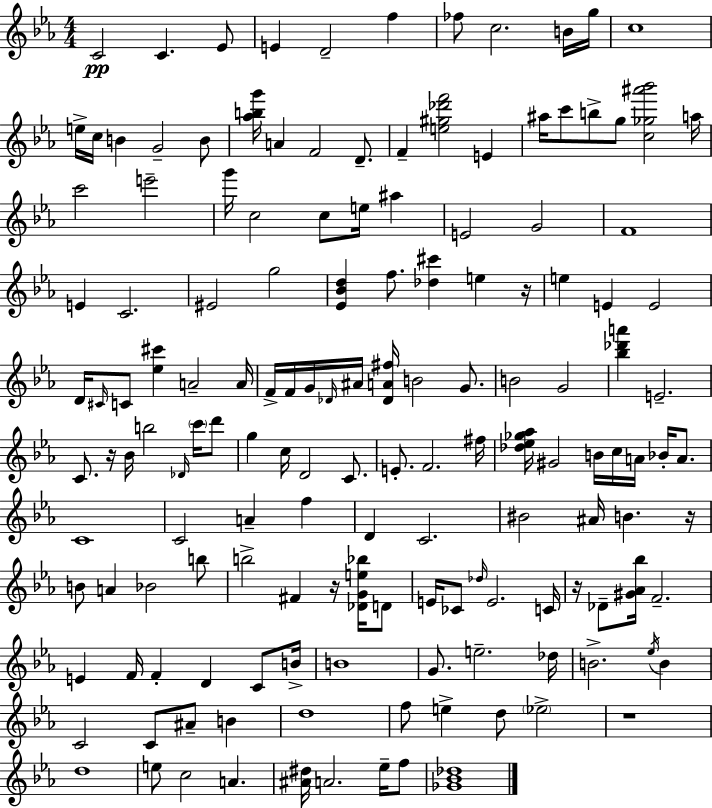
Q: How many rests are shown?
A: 6